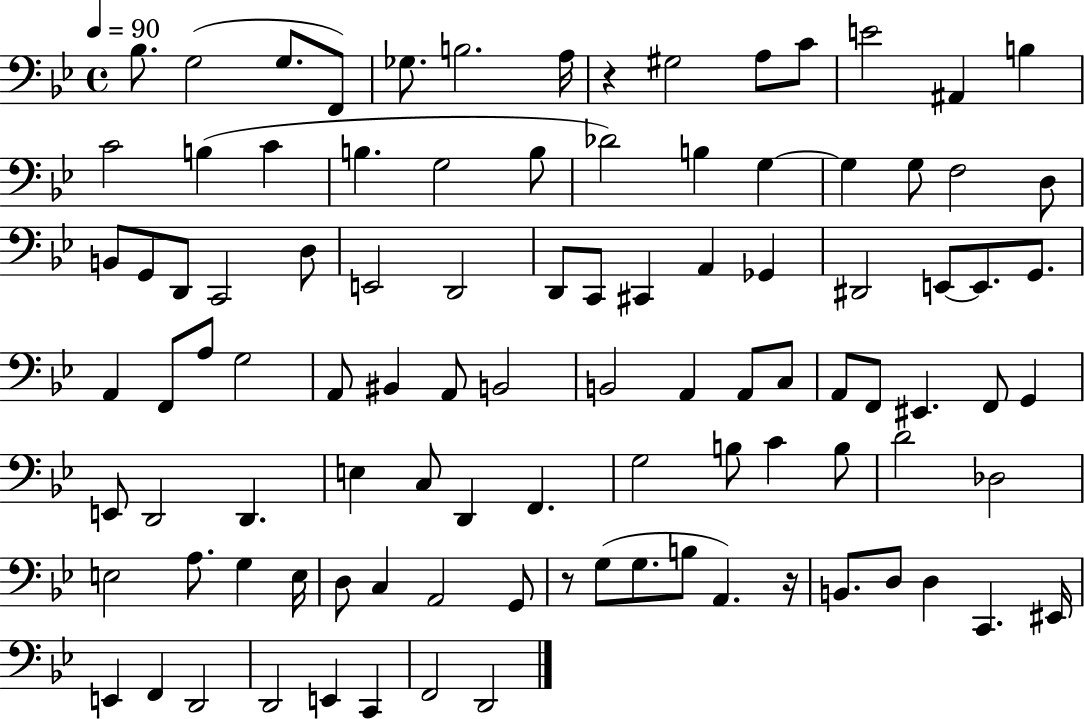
{
  \clef bass
  \time 4/4
  \defaultTimeSignature
  \key bes \major
  \tempo 4 = 90
  bes8. g2( g8. f,8) | ges8. b2. a16 | r4 gis2 a8 c'8 | e'2 ais,4 b4 | \break c'2 b4( c'4 | b4. g2 b8 | des'2) b4 g4~ | g4 g8 f2 d8 | \break b,8 g,8 d,8 c,2 d8 | e,2 d,2 | d,8 c,8 cis,4 a,4 ges,4 | dis,2 e,8~ e,8. g,8. | \break a,4 f,8 a8 g2 | a,8 bis,4 a,8 b,2 | b,2 a,4 a,8 c8 | a,8 f,8 eis,4. f,8 g,4 | \break e,8 d,2 d,4. | e4 c8 d,4 f,4. | g2 b8 c'4 b8 | d'2 des2 | \break e2 a8. g4 e16 | d8 c4 a,2 g,8 | r8 g8( g8. b8 a,4.) r16 | b,8. d8 d4 c,4. eis,16 | \break e,4 f,4 d,2 | d,2 e,4 c,4 | f,2 d,2 | \bar "|."
}